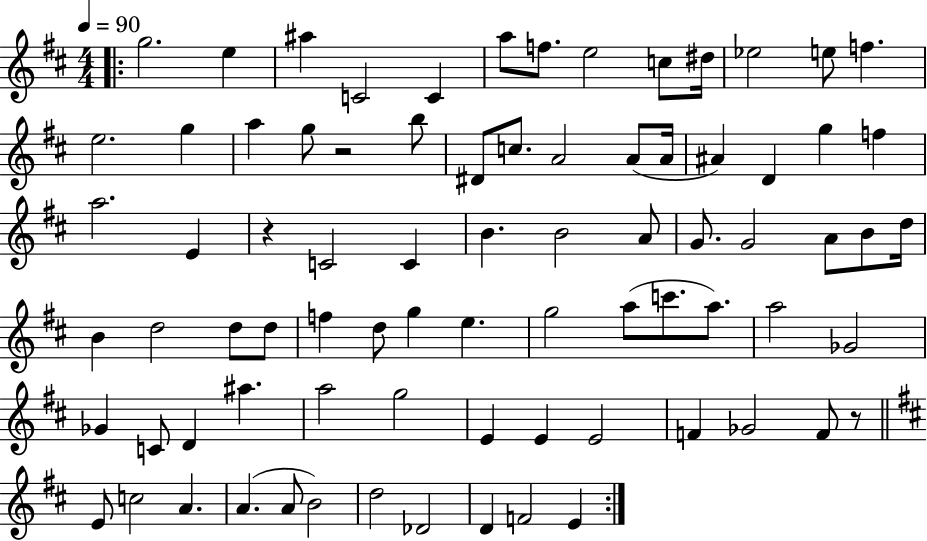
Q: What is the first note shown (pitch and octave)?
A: G5